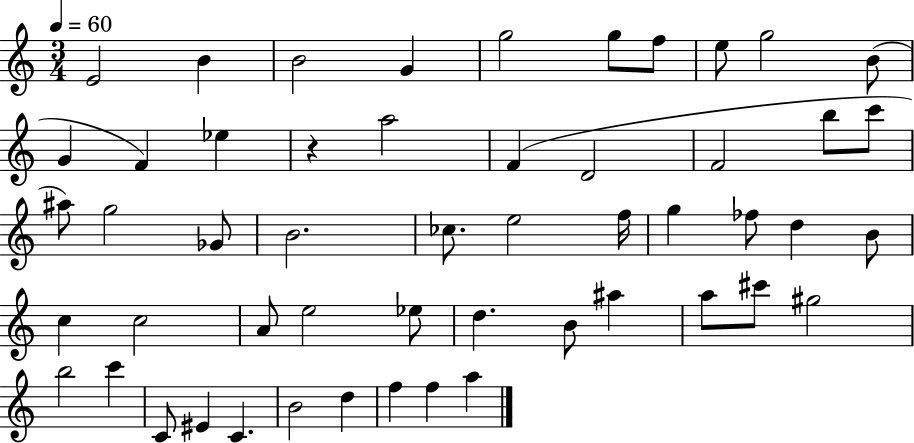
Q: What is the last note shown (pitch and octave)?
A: A5